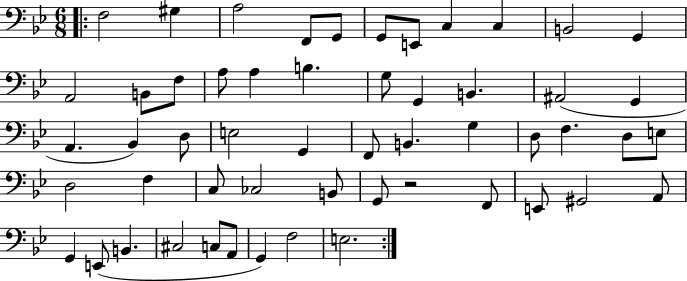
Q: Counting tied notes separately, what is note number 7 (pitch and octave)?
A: E2